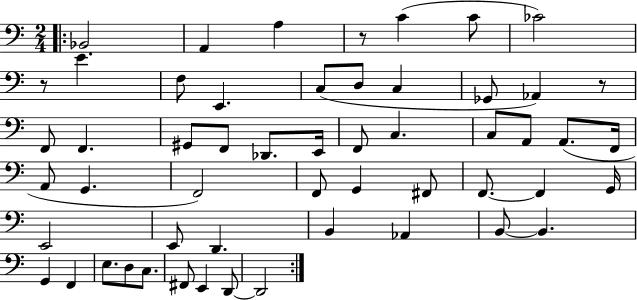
Bb2/h A2/q A3/q R/e C4/q C4/e Cb4/h R/e E4/q. F3/e E2/q. C3/e D3/e C3/q Gb2/e Ab2/q R/e F2/e F2/q. G#2/e F2/e Db2/e. E2/s F2/e C3/q. C3/e A2/e A2/e. F2/s A2/e G2/q. F2/h F2/e G2/q F#2/e F2/e. F2/q G2/s E2/h E2/e D2/q. B2/q Ab2/q B2/e B2/q. G2/q F2/q E3/e. D3/e C3/e. F#2/e E2/q D2/e D2/h